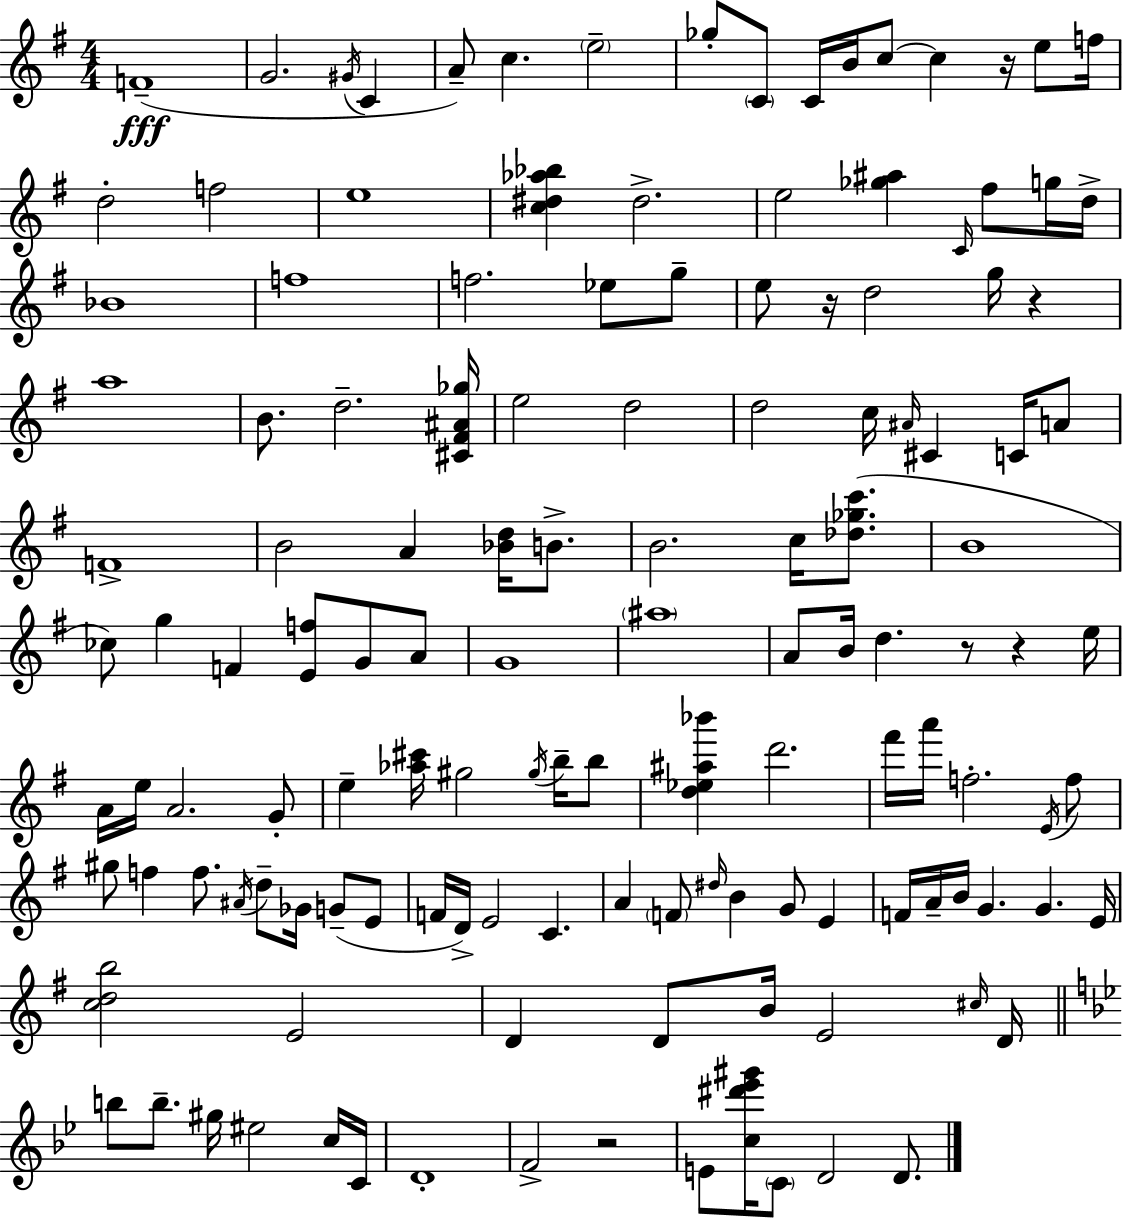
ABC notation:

X:1
T:
M:4/4
L:1/8
K:G
(!fff!!tenuto!=F8 | G6 {/^G/2} C2 | !tenuto!A) c3 !tenuto!e4 | ._g C C/2 B/2 c- c2 z/2 e =f/2 |
.d4 =f4 | e8 | [c^d_a_b]2 !accent!^d6 | e4 [_g^a]2 {C/2} f =g/2 !accent!d/2 |
_B8 | =f8 | =f6 _e !tenuto!g | e z/2 d4 g/2 z2 |
a8 | B3/2 !tenuto!d6 [^CF^A_g]/2 | e4 d4 | d4 c/2 {^A/2} ^C2 =C/2 =A |
!accent!=F8 | B4 A2 [_Bd]/2 !accent!=B3/2 | B6 c/2 ([_d_gc']3/2 | B8 |
_c) g2 =F2 [E=f] G A | G8 | ^a8 | A B/2 d3 z z2 e/2 |
A/2 e/2 A6 .G | !tenuto!e2 [_a^c']/2 ^g4 {/^g/2} !tenuto!b/2 b | [d_e^a_b']2 d'6 | f'/2 a'/2 .=f6 {/E/2} =f |
^g =f2 =f3/2 {/^A/2} !tenuto!d _G/2 (!tenuto!=G E | =F/2 !accent!D/2) E4 C3 | A2 =F {^d/2} B2 G E2 | =F/2 !tenuto!A/2 B/2 G3 G3 E/2 |
[cdb]4 E4 | D2 D B/2 E4 {^c/2} D/2 ||
K:Bb
=b !tenuto!=b3/2 ^g/2 ^e4 c/2 C/2 | .D8 | !accent!F4 z4 | =E [c^d'_e'^g']/2 C =D4 =D3/2 |]